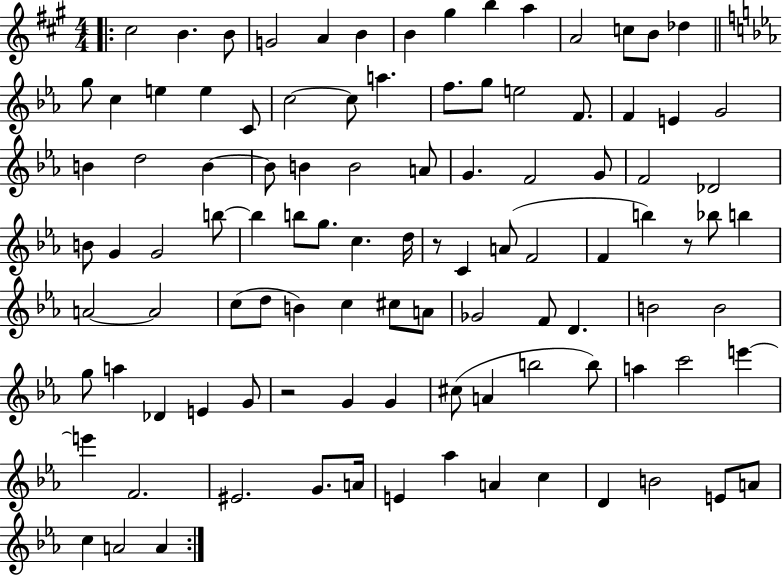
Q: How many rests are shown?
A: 3